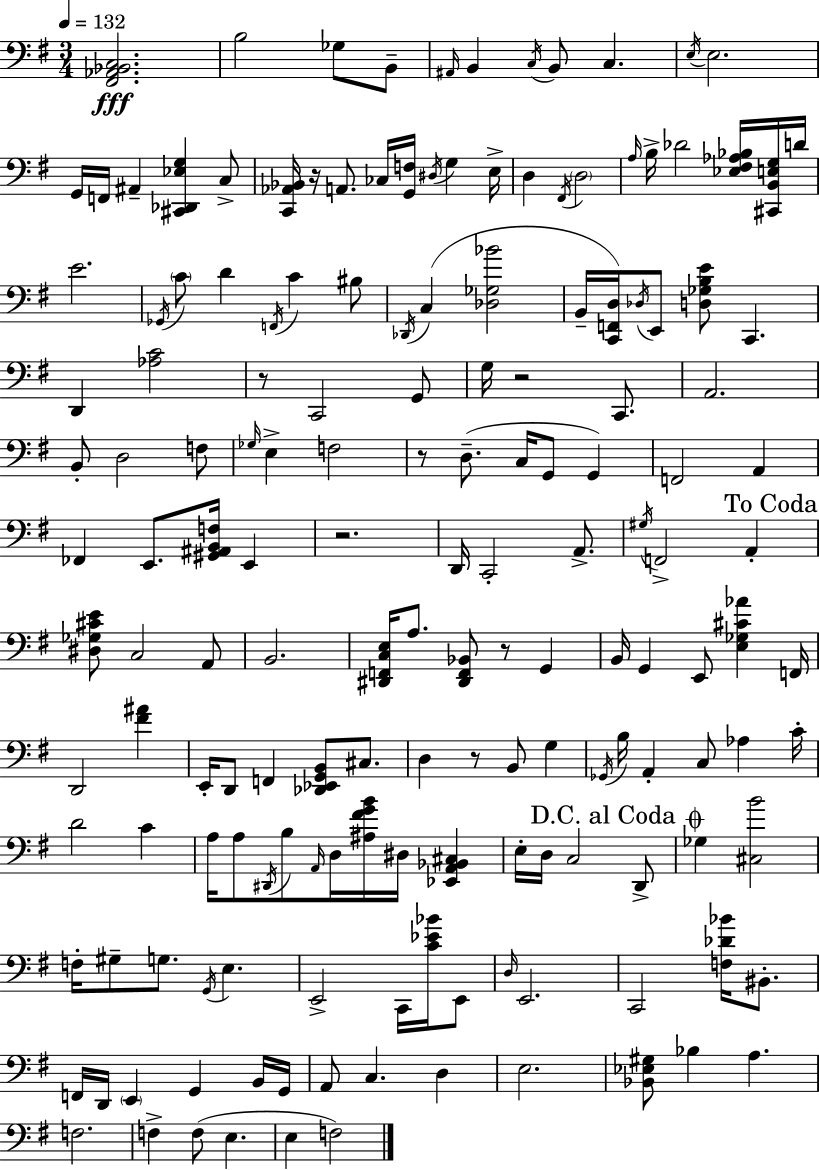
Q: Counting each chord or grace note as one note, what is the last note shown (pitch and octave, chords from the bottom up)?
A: F3